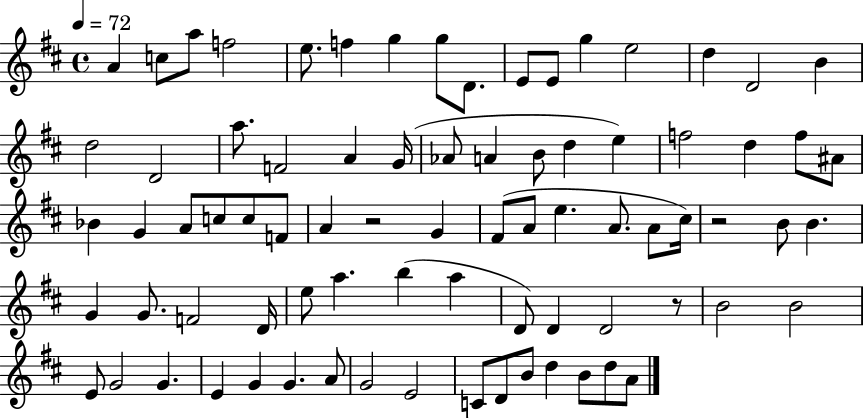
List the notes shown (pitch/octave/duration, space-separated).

A4/q C5/e A5/e F5/h E5/e. F5/q G5/q G5/e D4/e. E4/e E4/e G5/q E5/h D5/q D4/h B4/q D5/h D4/h A5/e. F4/h A4/q G4/s Ab4/e A4/q B4/e D5/q E5/q F5/h D5/q F5/e A#4/e Bb4/q G4/q A4/e C5/e C5/e F4/e A4/q R/h G4/q F#4/e A4/e E5/q. A4/e. A4/e C#5/s R/h B4/e B4/q. G4/q G4/e. F4/h D4/s E5/e A5/q. B5/q A5/q D4/e D4/q D4/h R/e B4/h B4/h E4/e G4/h G4/q. E4/q G4/q G4/q. A4/e G4/h E4/h C4/e D4/e B4/e D5/q B4/e D5/e A4/e